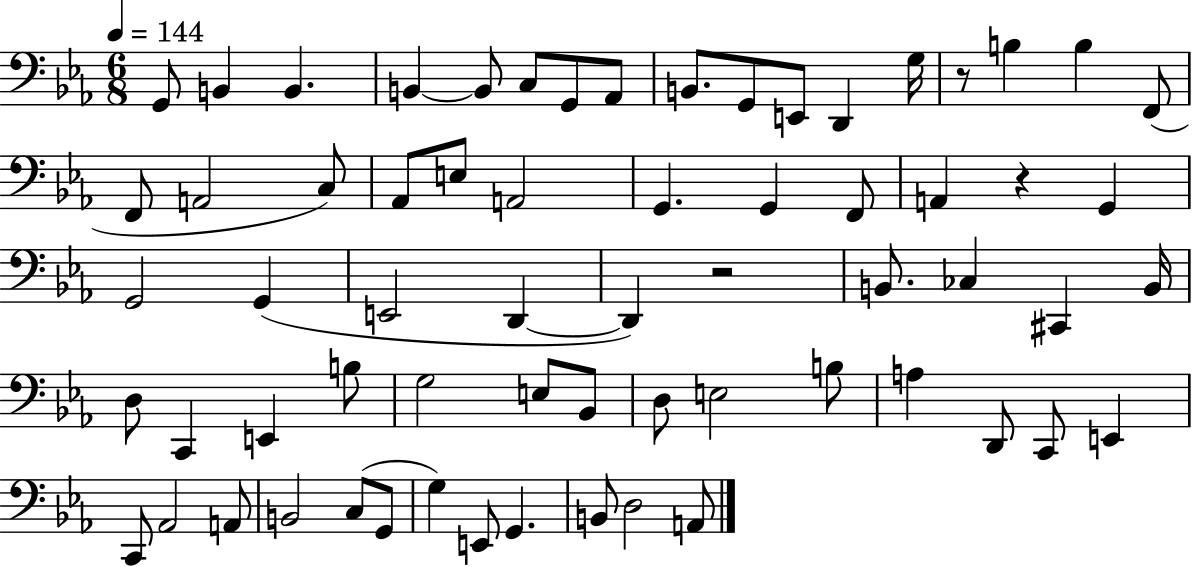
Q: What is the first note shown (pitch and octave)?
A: G2